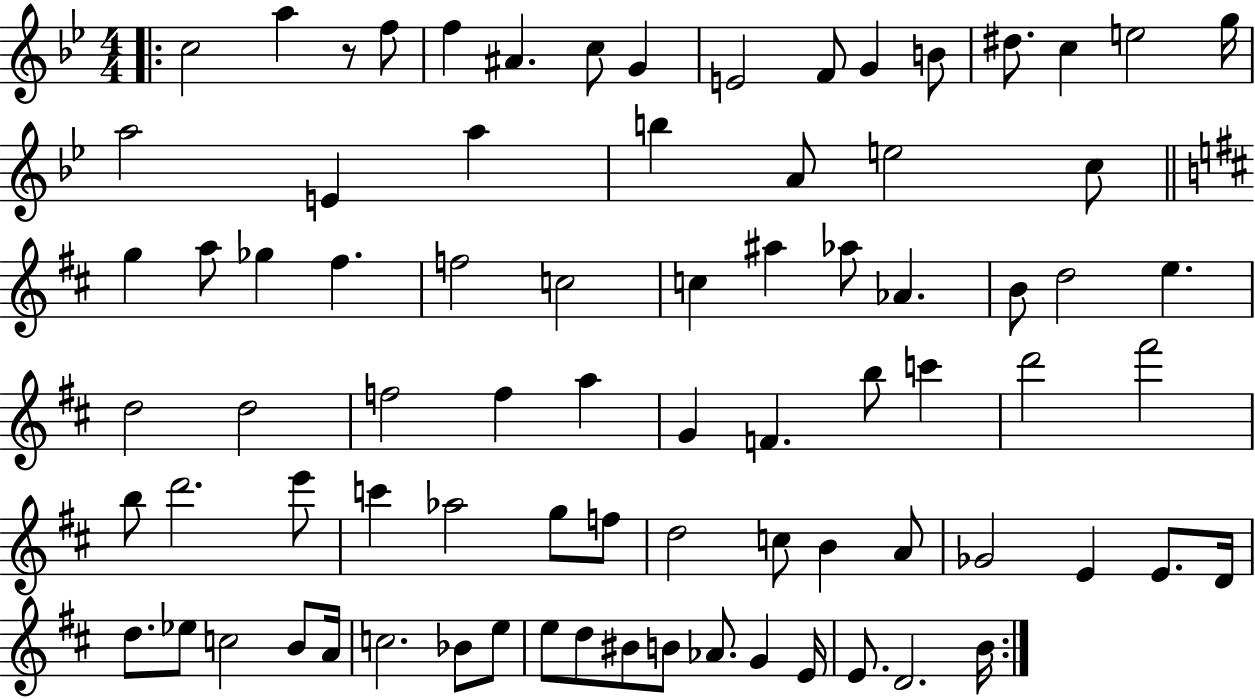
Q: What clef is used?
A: treble